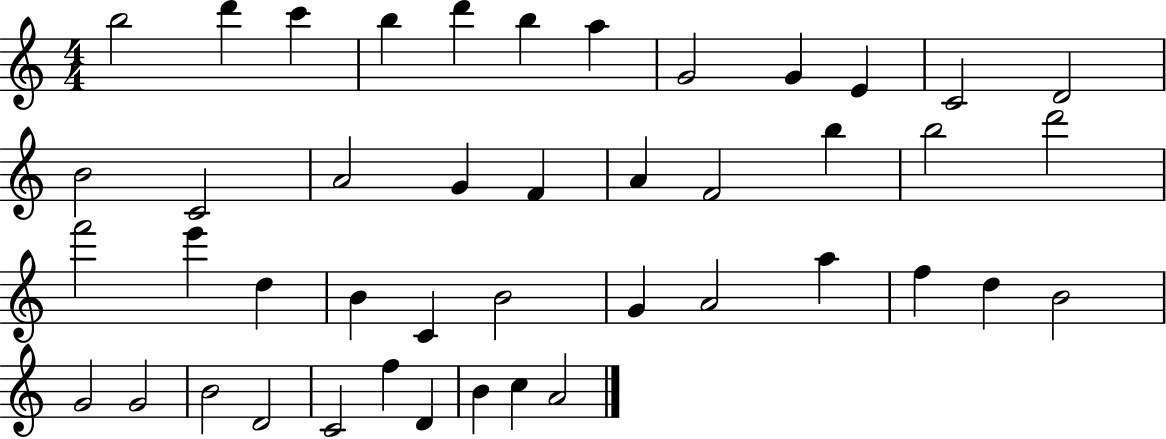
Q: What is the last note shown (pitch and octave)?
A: A4